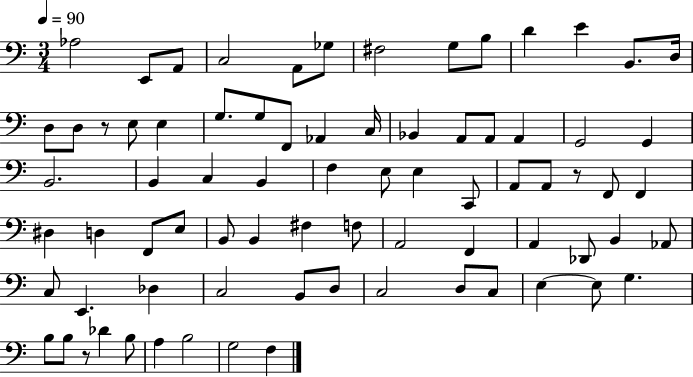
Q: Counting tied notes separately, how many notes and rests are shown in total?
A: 77